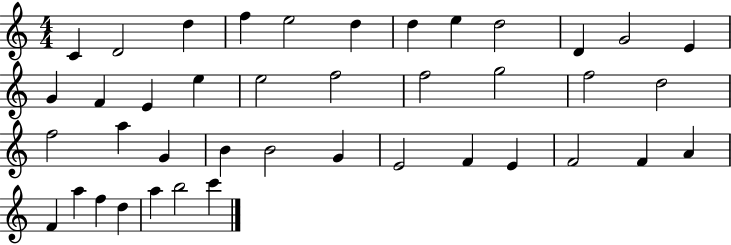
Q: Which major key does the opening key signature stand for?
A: C major